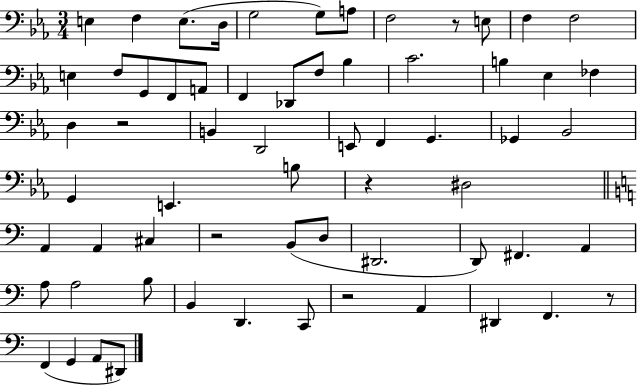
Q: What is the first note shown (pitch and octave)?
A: E3